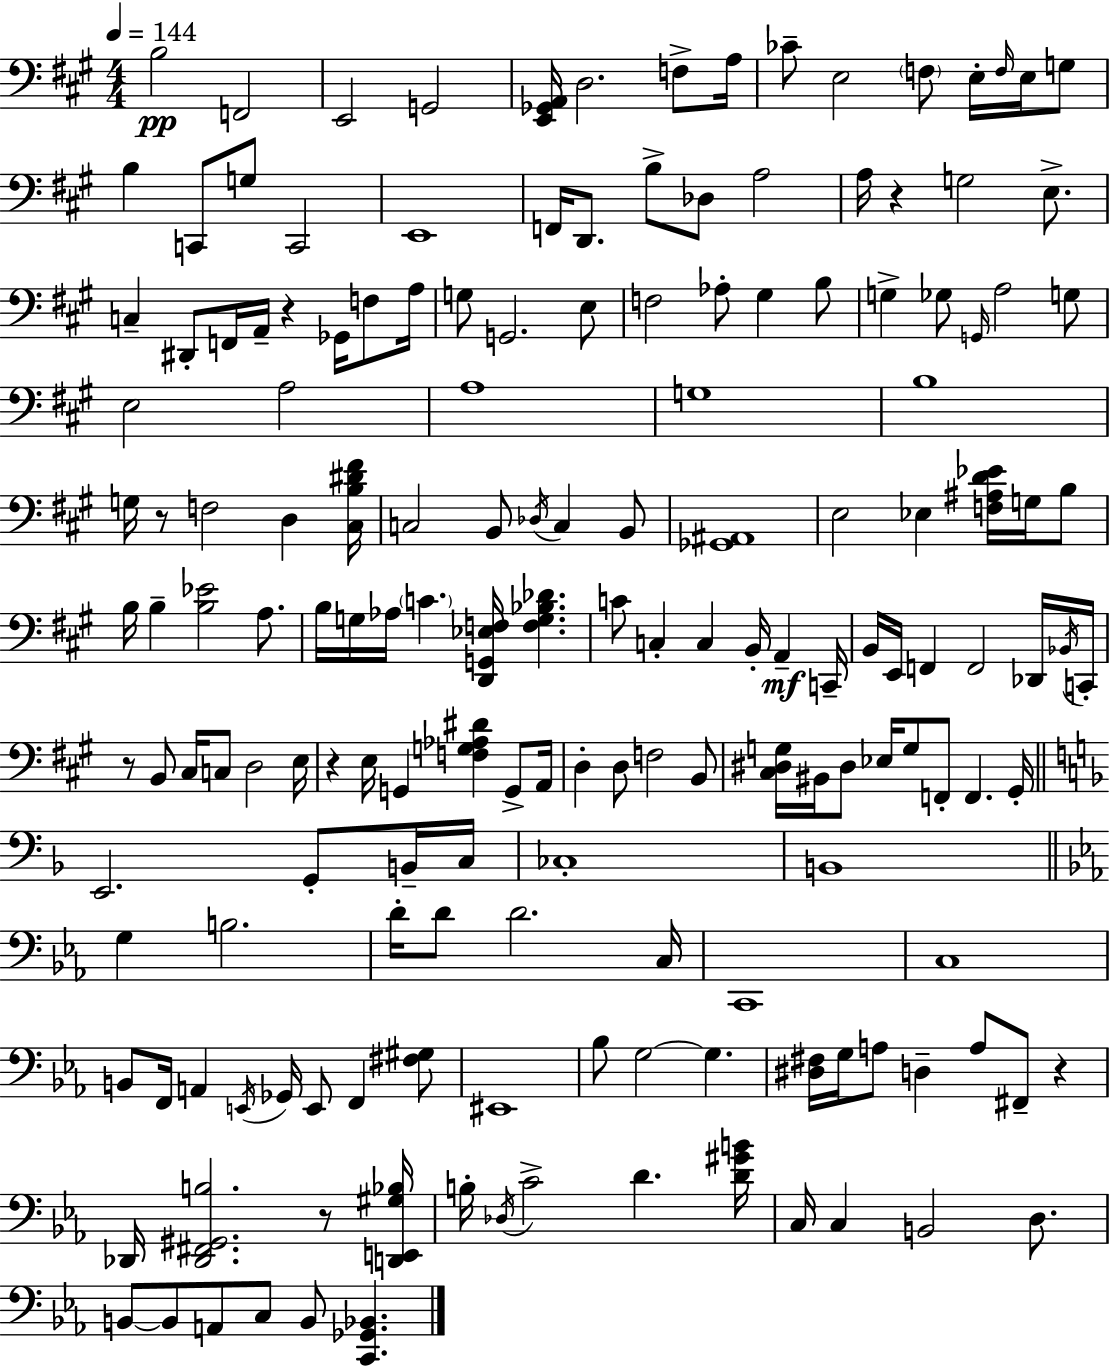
X:1
T:
M:4/4
L:1/8
Q:1/4=144
K:A clef=bass
!pp!B,4 =F,,4 | E,,4 =G,,4 | [E,,_G,,A,,]/2 D,6 !accent!=F, A,/2 | !tenuto!_C E,4 =F, .E,/2 {=F,/2} E,/2 =G, |
B,2 =C,, =G, =C,,4 | E,,8 | =F,,/2 D,,3/2 !accent!B, _D, A,4 | A,/2 z2 =G,4 !accent!E,3/2 |
!tenuto!=C,2 .^D,, =F,,/2 !tenuto!A,,/2 z2 _G,,/2 =F, A,/2 | =G, =G,,6 E, | =F,4 ._A, G,2 B, | !accent!=G,2 _G, {=G,,/2} A,4 =G, |
E,4 A,4 | A,8 | =G,8 | B,8 |
=G,/2 z =F,4 D,2 [C,B,^D^F]/2 | =C,4 B,, {/_D,/2} =C,2 B,, | [_G,,^A,,]8 | E,4 _E,2 [=F,^A,D_E]/2 =G,/2 B, |
B,/2 !tenuto!B,2 [B,_E]4 A,3/2 | B,/2 =G,/2 _A,/2 =C3 [D,,=G,,_E,=F,]/2 [=F,=G,_B,_D]3 | =C .=C,2 =C,2 .B,,/2 !mf!!tenuto!A,,2 !tenuto!=C,,/2 | B,,/2 E,,/2 =F,,2 =F,,4 _D,,/2 {/_B,,/2} .=C,,/2 |
z B,, C,/2 =C, D,4 E,/2 | z2 E,/2 =G,,2 [=F,=G,_A,^D]2 !accent!=G,, =A,,/2 | .D,2 D, =F,4 B,, | [C,^D,=G,]/2 ^B,,/2 ^D, _E,/2 =G, .=F,, =F,,3 .^G,,/2 ||
K:F clef=bass
E,,6 .G,, !tenuto!=B,,/2 C,/2 | ._C,8 | =B,,8 ||
K:Eb clef=bass
G,2 =B,6 | .D/2 D D6 C,/2 | C,,8 | C,8 |
=B,, F,,/2 =A,,2 {/=E,,/2} _G,,/2 =E,, F,,2 [^F,^G,] | ^E,,8 | B, G,4- G,3 | [^D,^F,]/2 G,/2 =A, !tenuto!=D,2 =A, !tenuto!^F,, z2 |
_D,,/2 [_D,,^F,,^G,,=B,]6 z [=D,,=E,,^G,_B,]/2 | .=B,/2 {/_D,/2} !accent!C4 =D3 [=D^G=B]/2 | C,/2 C,2 =B,,4 D,3/2 | =B,,- =B,, =A,, C, =B,, [C,,_G,,_B,,]3 |]